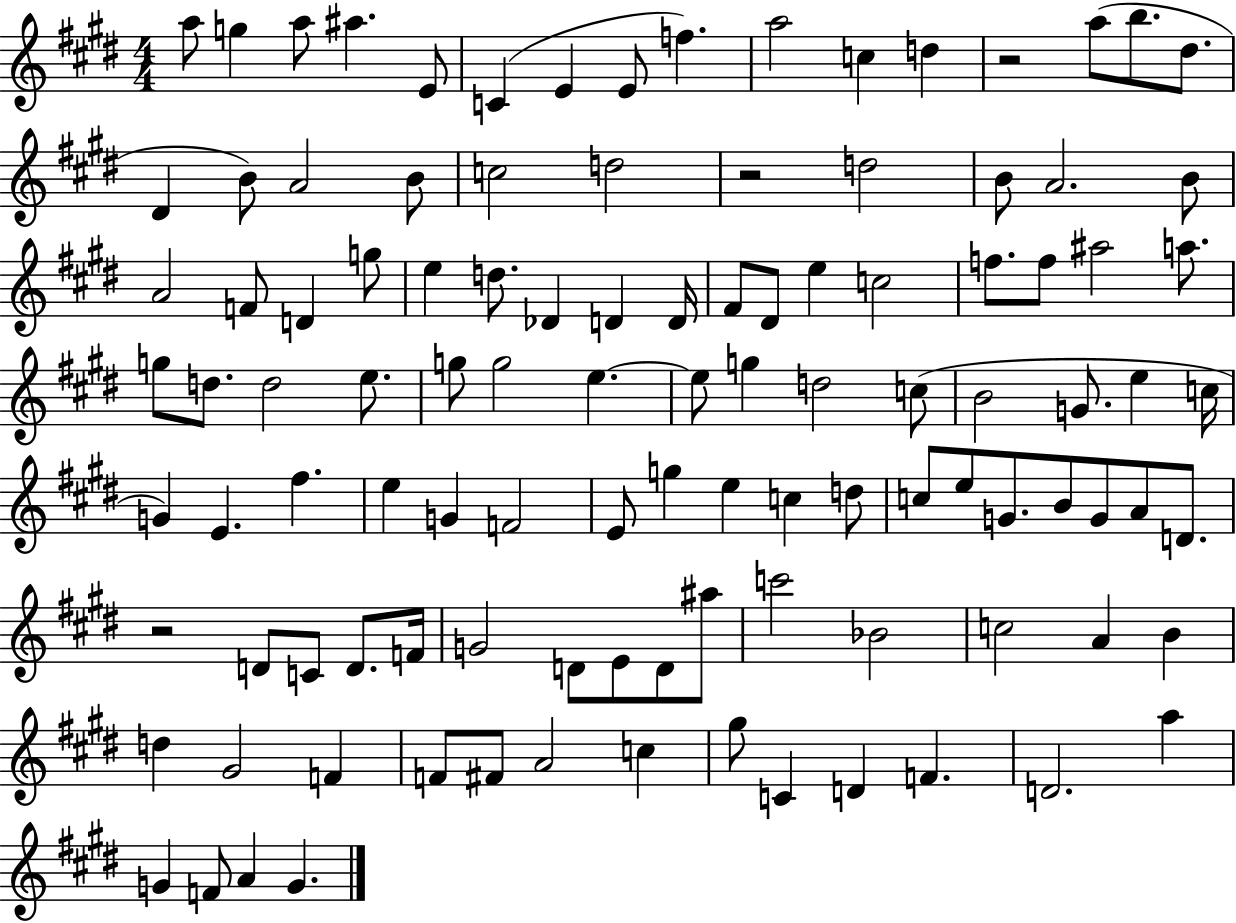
A5/e G5/q A5/e A#5/q. E4/e C4/q E4/q E4/e F5/q. A5/h C5/q D5/q R/h A5/e B5/e. D#5/e. D#4/q B4/e A4/h B4/e C5/h D5/h R/h D5/h B4/e A4/h. B4/e A4/h F4/e D4/q G5/e E5/q D5/e. Db4/q D4/q D4/s F#4/e D#4/e E5/q C5/h F5/e. F5/e A#5/h A5/e. G5/e D5/e. D5/h E5/e. G5/e G5/h E5/q. E5/e G5/q D5/h C5/e B4/h G4/e. E5/q C5/s G4/q E4/q. F#5/q. E5/q G4/q F4/h E4/e G5/q E5/q C5/q D5/e C5/e E5/e G4/e. B4/e G4/e A4/e D4/e. R/h D4/e C4/e D4/e. F4/s G4/h D4/e E4/e D4/e A#5/e C6/h Bb4/h C5/h A4/q B4/q D5/q G#4/h F4/q F4/e F#4/e A4/h C5/q G#5/e C4/q D4/q F4/q. D4/h. A5/q G4/q F4/e A4/q G4/q.